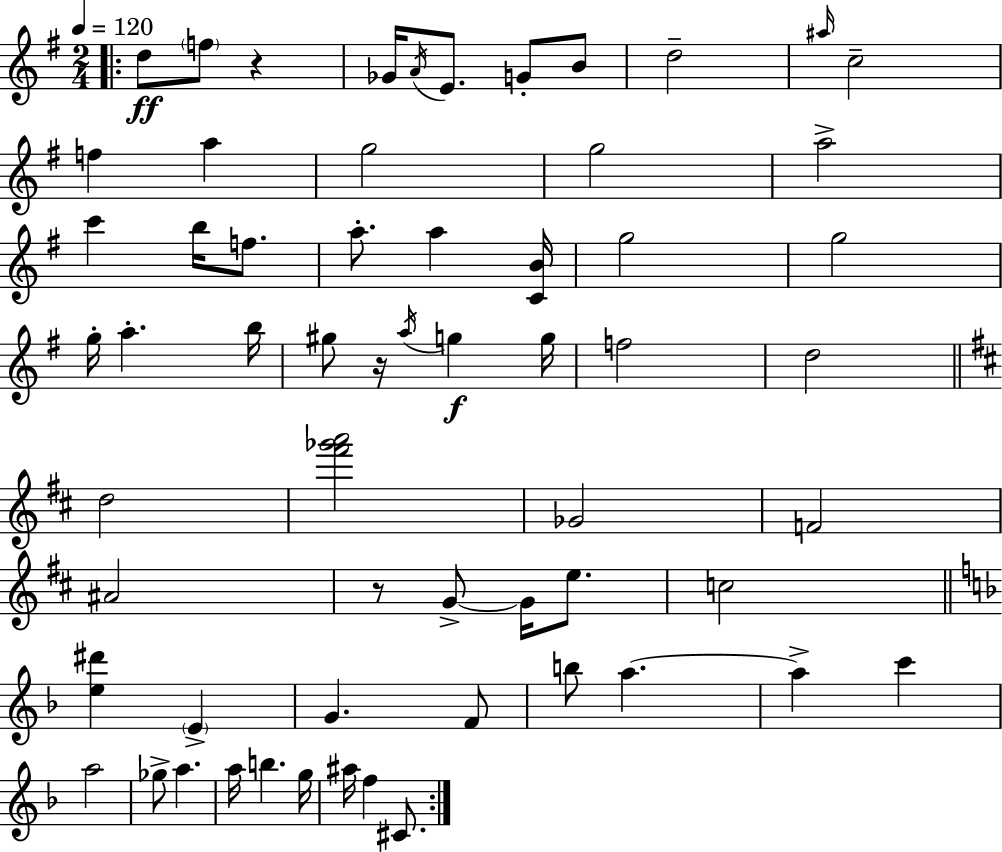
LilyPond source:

{
  \clef treble
  \numericTimeSignature
  \time 2/4
  \key e \minor
  \tempo 4 = 120
  \repeat volta 2 { \bar ".|:" d''8\ff \parenthesize f''8 r4 | ges'16 \acciaccatura { a'16 } e'8. g'8-. b'8 | d''2-- | \grace { ais''16 } c''2-- | \break f''4 a''4 | g''2 | g''2 | a''2-> | \break c'''4 b''16 f''8. | a''8.-. a''4 <c' b'>16 | g''2 | g''2 | \break g''16-. a''4.-. b''16 | gis''8 r16 \acciaccatura { a''16 } g''4\f g''16 | f''2 | d''2 | \break \bar "||" \break \key d \major d''2 | <fis''' ges''' a'''>2 | ges'2 | f'2 | \break ais'2 | r8 g'8->~ g'16 e''8. | c''2 | \bar "||" \break \key d \minor <e'' dis'''>4 \parenthesize e'4-> | g'4. f'8 | b''8 a''4.~ | a''4-> c'''4 | \break a''2 | ges''8-> a''4. | a''16 b''4. g''16 | ais''16 f''4 cis'8. | \break }
}